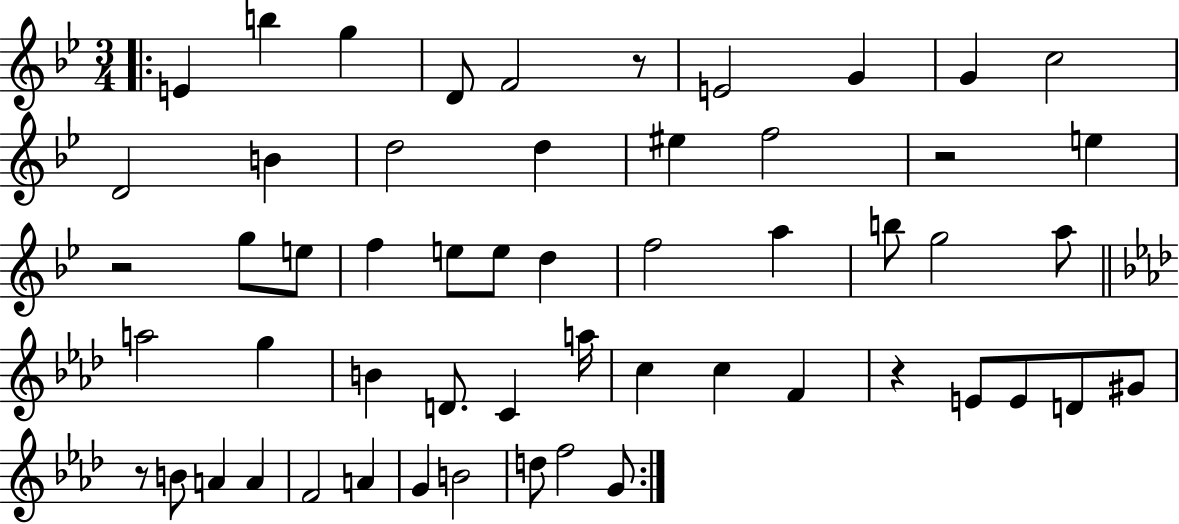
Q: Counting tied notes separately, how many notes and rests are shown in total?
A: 55